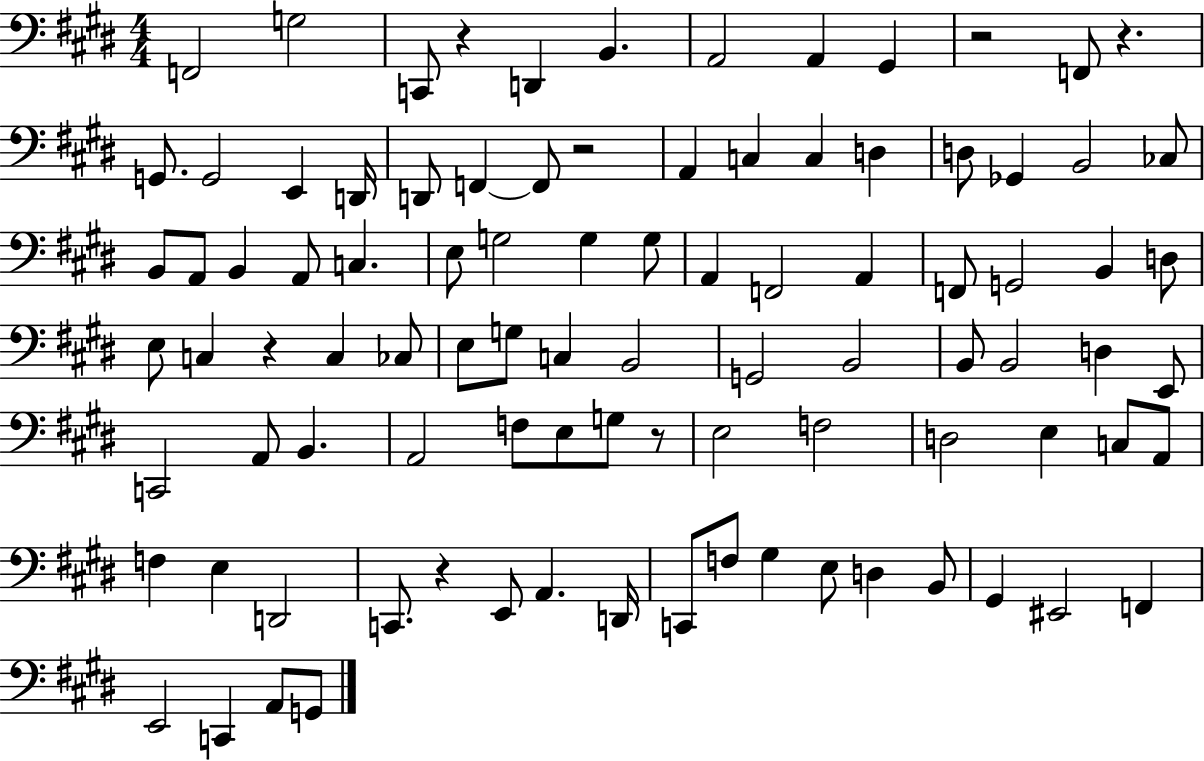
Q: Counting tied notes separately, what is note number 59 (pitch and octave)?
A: F3